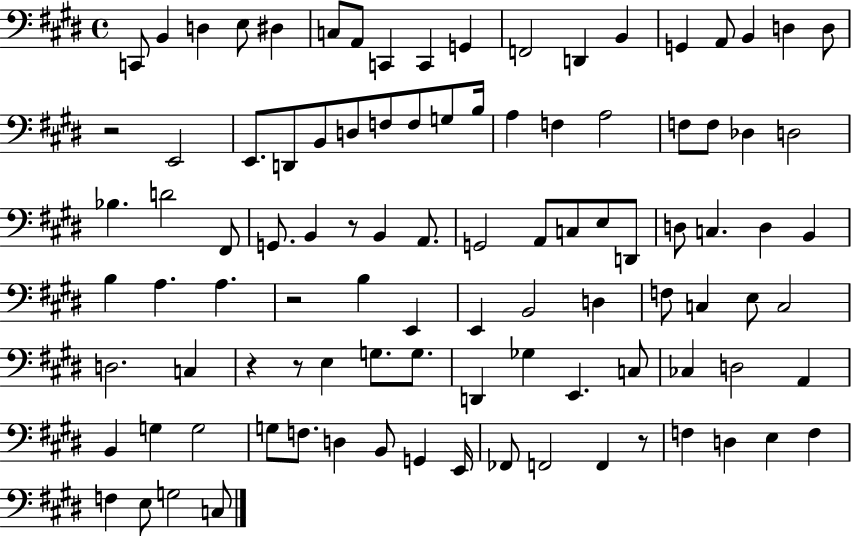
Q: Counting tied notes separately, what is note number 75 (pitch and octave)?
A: B2